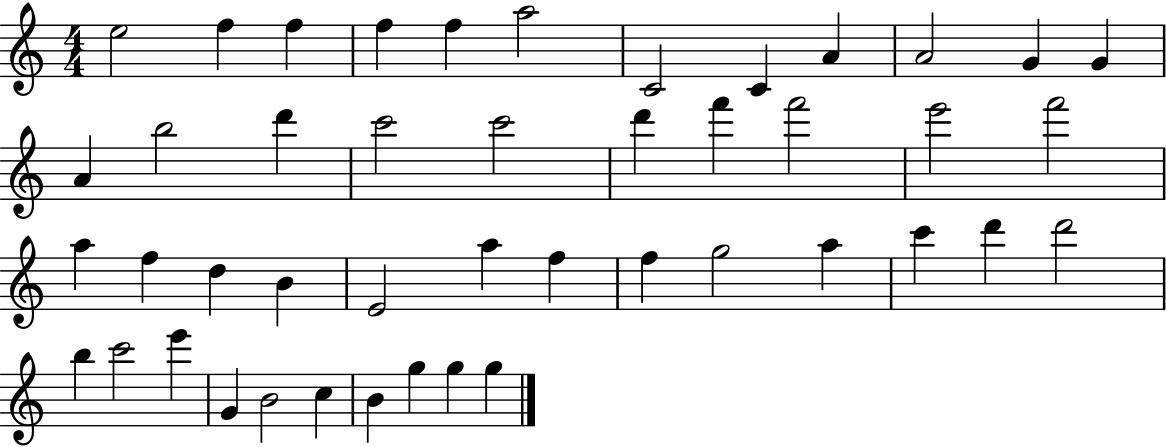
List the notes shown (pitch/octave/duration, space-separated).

E5/h F5/q F5/q F5/q F5/q A5/h C4/h C4/q A4/q A4/h G4/q G4/q A4/q B5/h D6/q C6/h C6/h D6/q F6/q F6/h E6/h F6/h A5/q F5/q D5/q B4/q E4/h A5/q F5/q F5/q G5/h A5/q C6/q D6/q D6/h B5/q C6/h E6/q G4/q B4/h C5/q B4/q G5/q G5/q G5/q